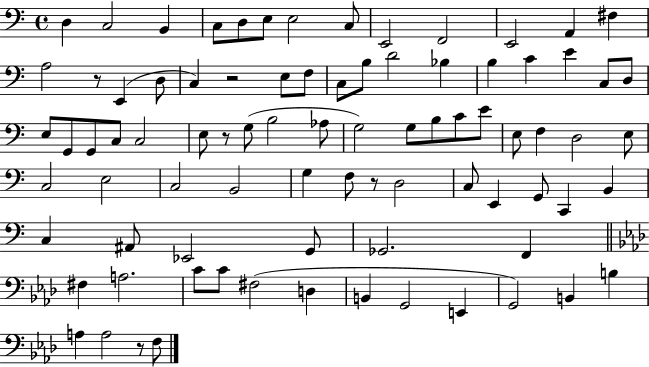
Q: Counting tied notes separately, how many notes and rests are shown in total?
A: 84